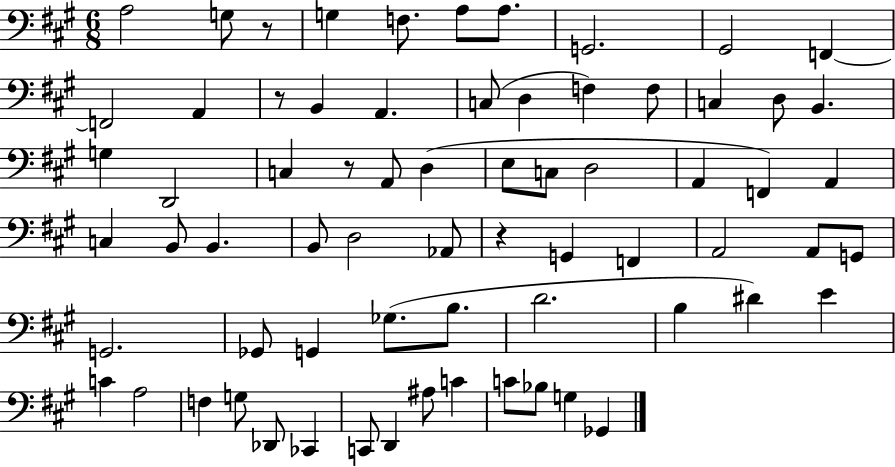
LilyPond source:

{
  \clef bass
  \numericTimeSignature
  \time 6/8
  \key a \major
  a2 g8 r8 | g4 f8. a8 a8. | g,2. | gis,2 f,4~ | \break f,2 a,4 | r8 b,4 a,4. | c8( d4 f4) f8 | c4 d8 b,4. | \break g4 d,2 | c4 r8 a,8 d4( | e8 c8 d2 | a,4 f,4) a,4 | \break c4 b,8 b,4. | b,8 d2 aes,8 | r4 g,4 f,4 | a,2 a,8 g,8 | \break g,2. | ges,8 g,4 ges8.( b8. | d'2. | b4 dis'4) e'4 | \break c'4 a2 | f4 g8 des,8 ces,4 | c,8 d,4 ais8 c'4 | c'8 bes8 g4 ges,4 | \break \bar "|."
}